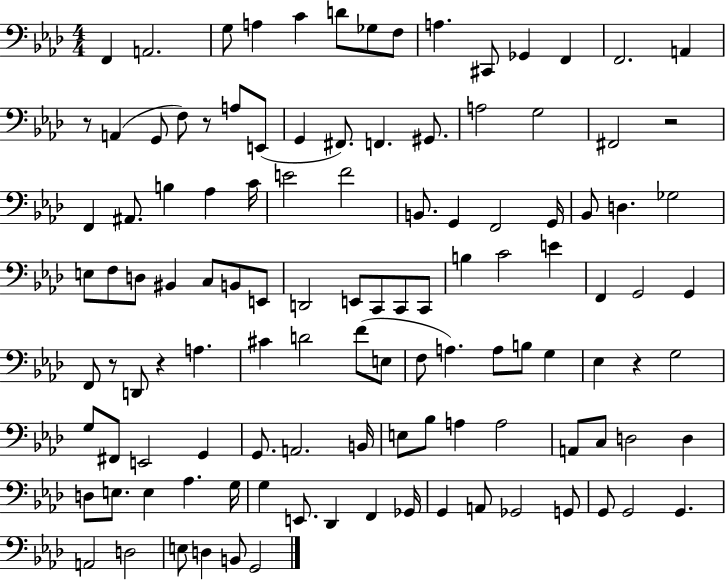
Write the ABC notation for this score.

X:1
T:
M:4/4
L:1/8
K:Ab clef=bass
F,,2 =A,,6 | G, =A,2 C2 =D _G, F, | =A,3 ^C,, _G,,2 F,,2 | F,,6 =A,,2 |
z (=A,,2 G,, F,) z =A, (=E,, | G,,2 ^F,,3/2) =F,,3 ^G,,3/2 | =A,4 G,4 | ^F,,4 z4 |
F,,2 ^A,,3/2 =B,2 _A,2 C/2 | =E4 F4 | =B,,3/2 G,,2 F,,4 G,,/2 | B,, =D,3 _G,4 |
=E, F, =D, ^B,,2 C, =B,, =E,, | =D,,4 =E,, C,, C,, C,, | =B,2 C4 =E2 | F,,2 G,,4 G,,2 |
F,, z =D,, z2 =A,3 | ^C2 =D4 (F =E, | F, =A,3) =A, =B, G,2 | E,2 z2 G,4 |
G, ^F,, =E,,4 G,,2 | G,,3/2 =A,,6 =B,,/2 | =E, B, =A,2 =A,4 | =A,, C, =D,4 =D,2 |
=D, =E,3/2 =E,2 A,3 G,/2 | G,2 =E,,3/2 D,,2 F,,2 _G,,/2 | G,,2 =A,, _G,,4 =G,, | G,, G,,4 G,,3 |
=A,,4 =D,4 | =E, =D,2 =B,, G,,4 |]